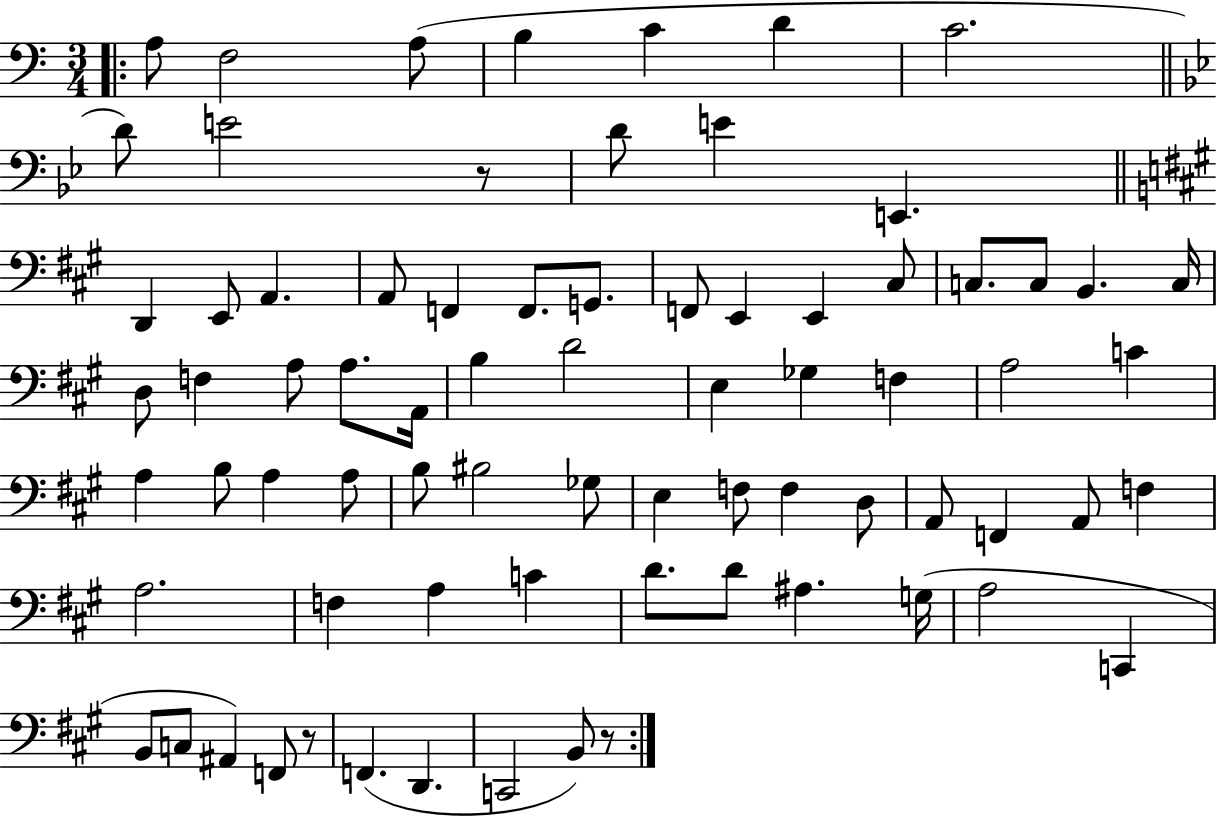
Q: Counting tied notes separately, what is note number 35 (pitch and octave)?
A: E3